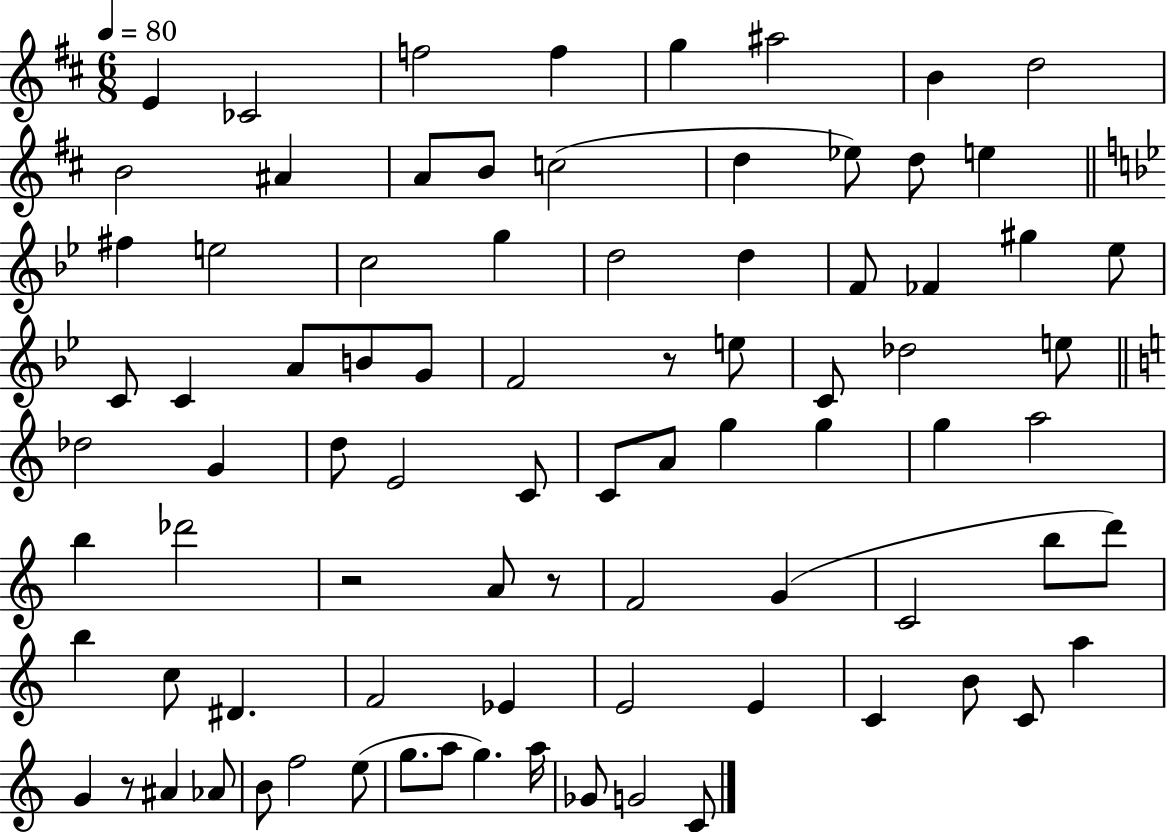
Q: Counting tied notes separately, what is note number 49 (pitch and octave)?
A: B5